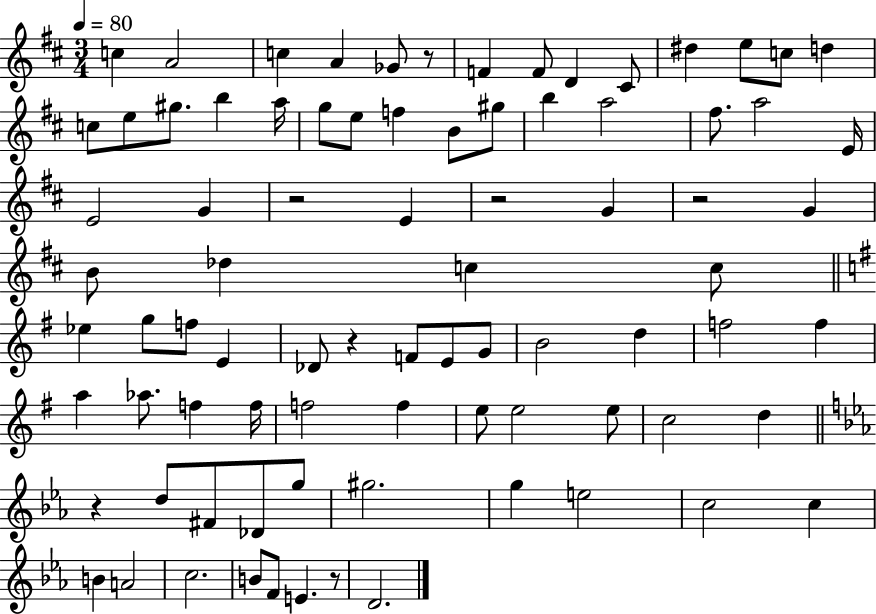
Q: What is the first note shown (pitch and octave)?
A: C5